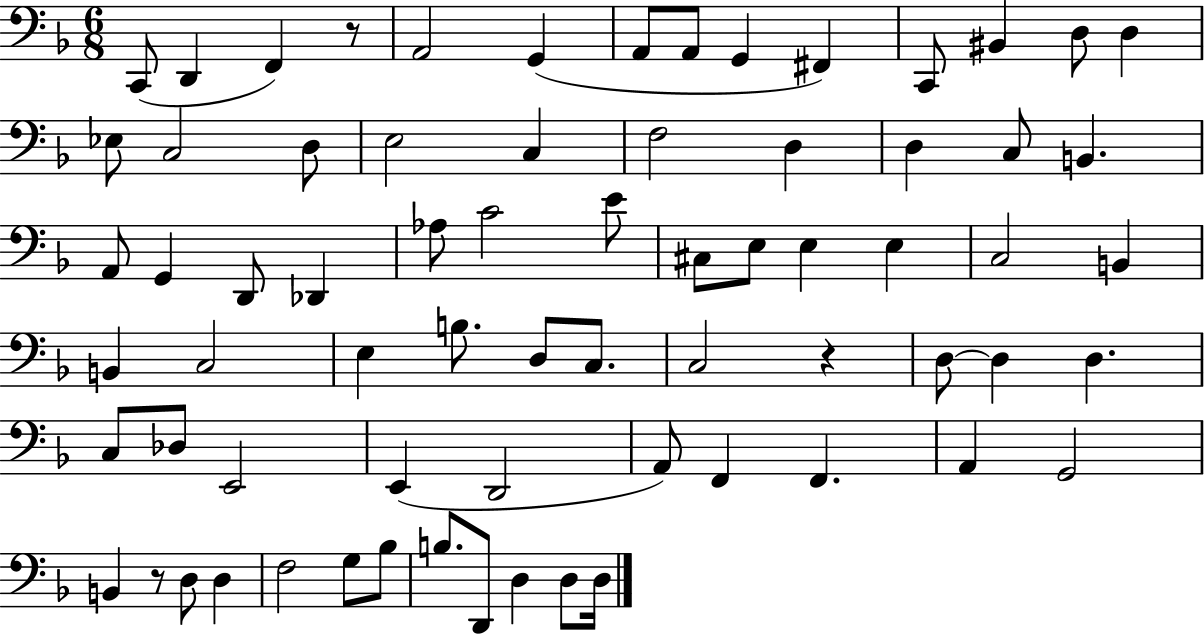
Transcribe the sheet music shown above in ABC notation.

X:1
T:
M:6/8
L:1/8
K:F clef=bass
(C,, D,,2 F,,2) z | A,,4 (G,,2 | A,, A,, G,,2 ^F,,2) | C,, ^B,,2 D, D,2 |
_E, C,4 D, | E,4 C,2 | F,4 D,2 | D,2 C, =B,,3 |
A,, G,,2 D,, _D,,2 | _A, C4 E | ^C, E, E,2 E,2 | C,4 =B,,2 |
=B,,2 C,4 | E,2 =B,3/2 D, C,3/2 | C,4 z2 | D,- D,2 D,3 |
C, _D, E,,4 | (E,,2 D,,4 | A,,) F,,2 F,,3 | A,,2 G,,4 |
=B,,2 z D, D,2 | F,4 G, B, | =B,3/2 D,, D,2 D, D,/2 |]